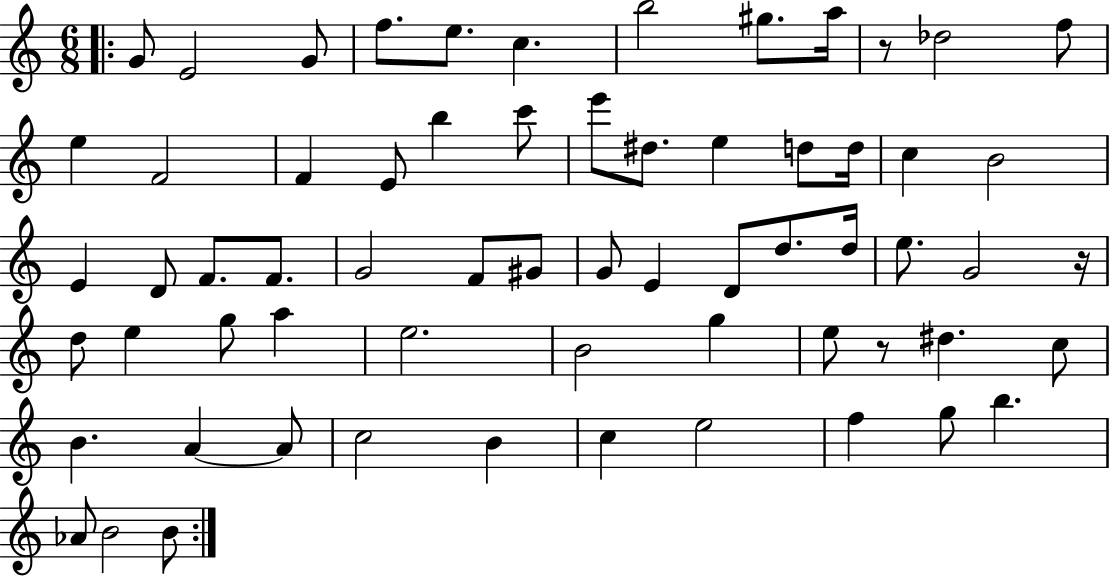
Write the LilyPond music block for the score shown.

{
  \clef treble
  \numericTimeSignature
  \time 6/8
  \key c \major
  \repeat volta 2 { \bar ".|:" g'8 e'2 g'8 | f''8. e''8. c''4. | b''2 gis''8. a''16 | r8 des''2 f''8 | \break e''4 f'2 | f'4 e'8 b''4 c'''8 | e'''8 dis''8. e''4 d''8 d''16 | c''4 b'2 | \break e'4 d'8 f'8. f'8. | g'2 f'8 gis'8 | g'8 e'4 d'8 d''8. d''16 | e''8. g'2 r16 | \break d''8 e''4 g''8 a''4 | e''2. | b'2 g''4 | e''8 r8 dis''4. c''8 | \break b'4. a'4~ a'8 | c''2 b'4 | c''4 e''2 | f''4 g''8 b''4. | \break aes'8 b'2 b'8 | }
}